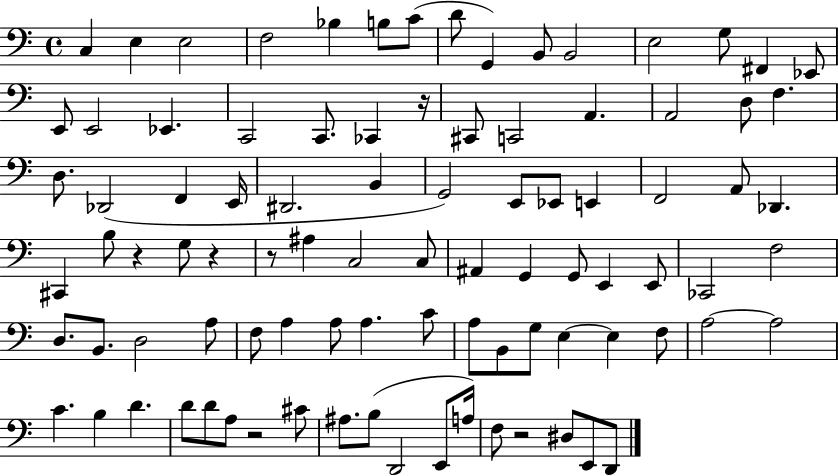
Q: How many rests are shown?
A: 6